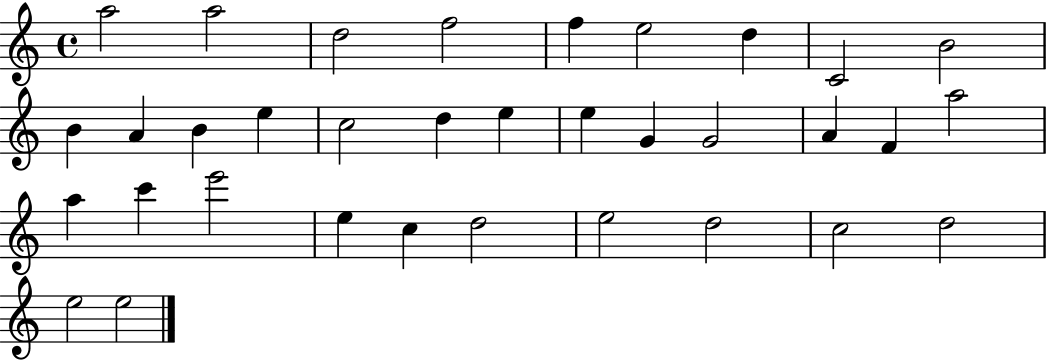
X:1
T:
M:C
L:1/8
K:C
a4 a4 | d4 f4 | f2 e4 d2 | C4 B4 |
B2 A2 B2 e2 | c4 d2 e2 | e2 G2 G4 | A2 F2 a4 |
a2 c'2 e'4 | e2 c2 d4 | e4 d4 | c4 d4 |
e4 e4 |]